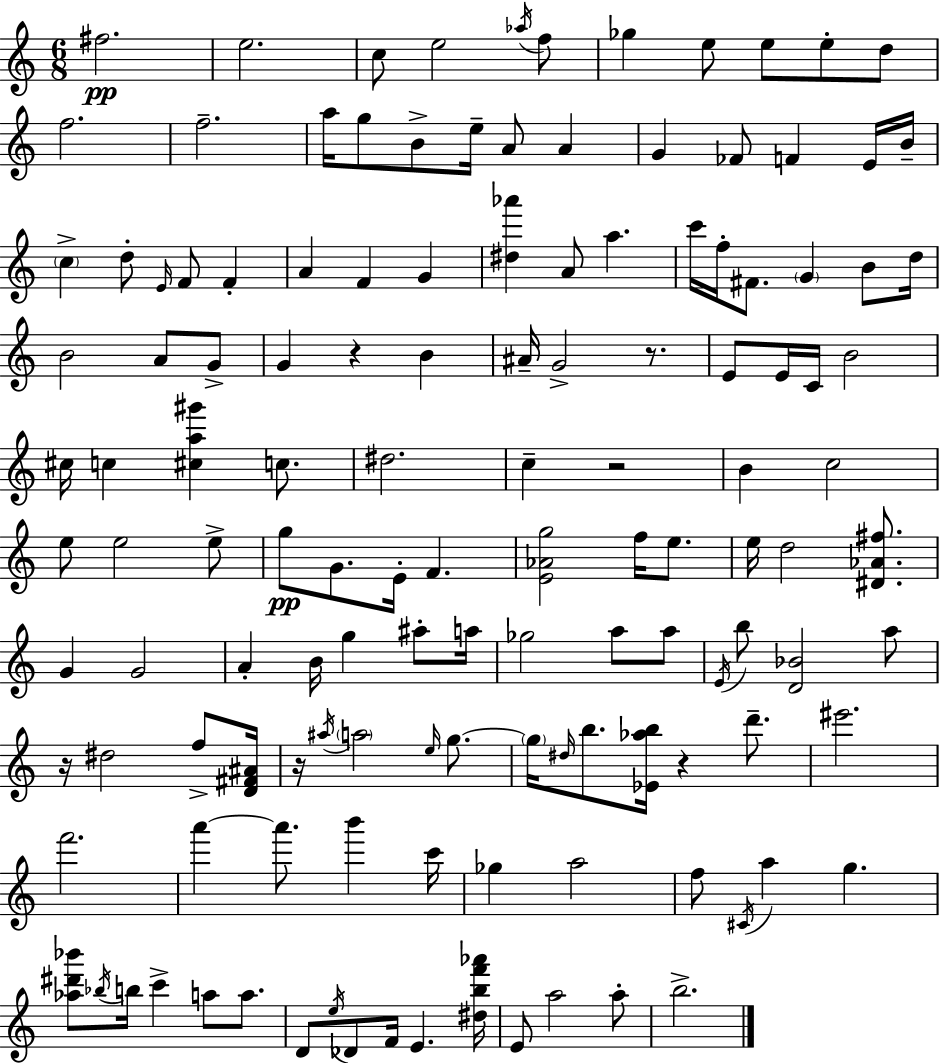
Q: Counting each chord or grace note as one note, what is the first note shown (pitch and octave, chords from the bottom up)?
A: F#5